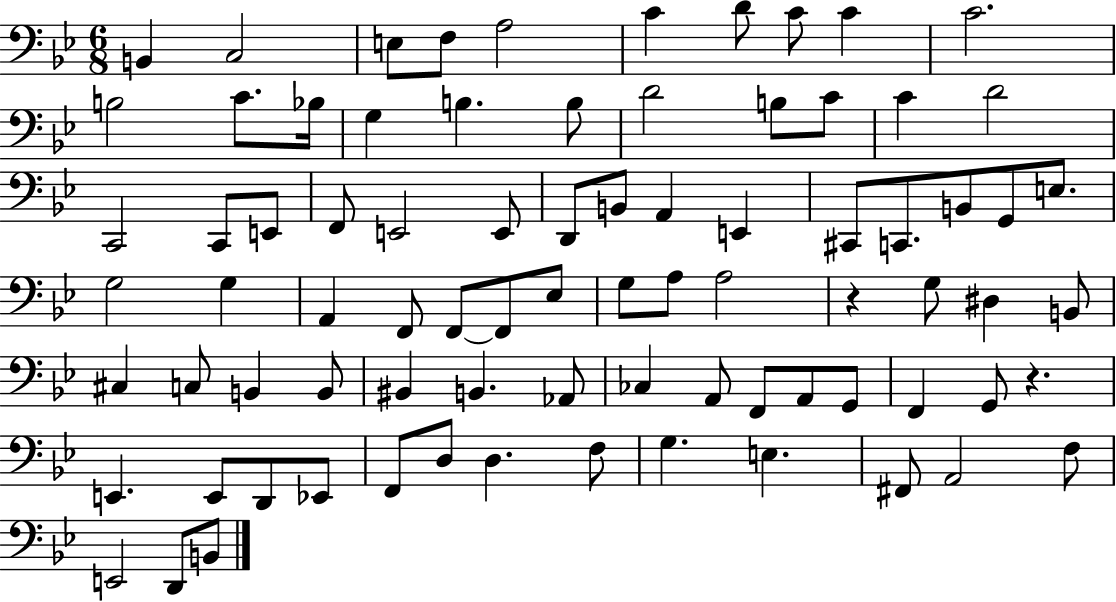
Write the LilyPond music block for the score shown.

{
  \clef bass
  \numericTimeSignature
  \time 6/8
  \key bes \major
  b,4 c2 | e8 f8 a2 | c'4 d'8 c'8 c'4 | c'2. | \break b2 c'8. bes16 | g4 b4. b8 | d'2 b8 c'8 | c'4 d'2 | \break c,2 c,8 e,8 | f,8 e,2 e,8 | d,8 b,8 a,4 e,4 | cis,8 c,8. b,8 g,8 e8. | \break g2 g4 | a,4 f,8 f,8~ f,8 ees8 | g8 a8 a2 | r4 g8 dis4 b,8 | \break cis4 c8 b,4 b,8 | bis,4 b,4. aes,8 | ces4 a,8 f,8 a,8 g,8 | f,4 g,8 r4. | \break e,4. e,8 d,8 ees,8 | f,8 d8 d4. f8 | g4. e4. | fis,8 a,2 f8 | \break e,2 d,8 b,8 | \bar "|."
}